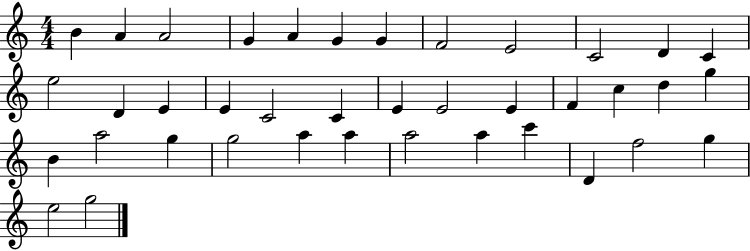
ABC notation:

X:1
T:
M:4/4
L:1/8
K:C
B2 A2 A4 | G2 A2 G2 G2 | F4 E4 | C4 D2 C2 |
e4 D2 E2 | E2 C4 C2 | E2 E4 E2 | F2 c2 d2 g2 |
B2 a4 g2 | g4 a2 a2 | a4 a2 c'2 | D2 f4 g2 |
e4 g4 |]